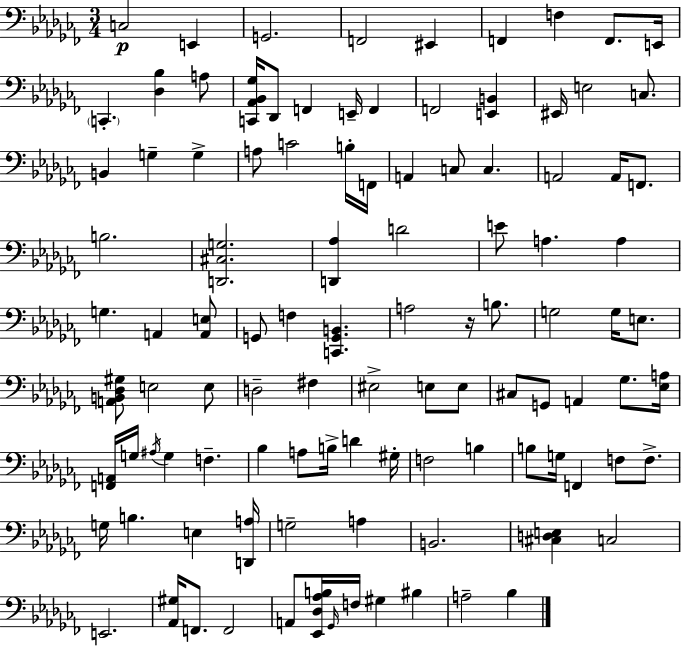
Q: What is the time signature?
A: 3/4